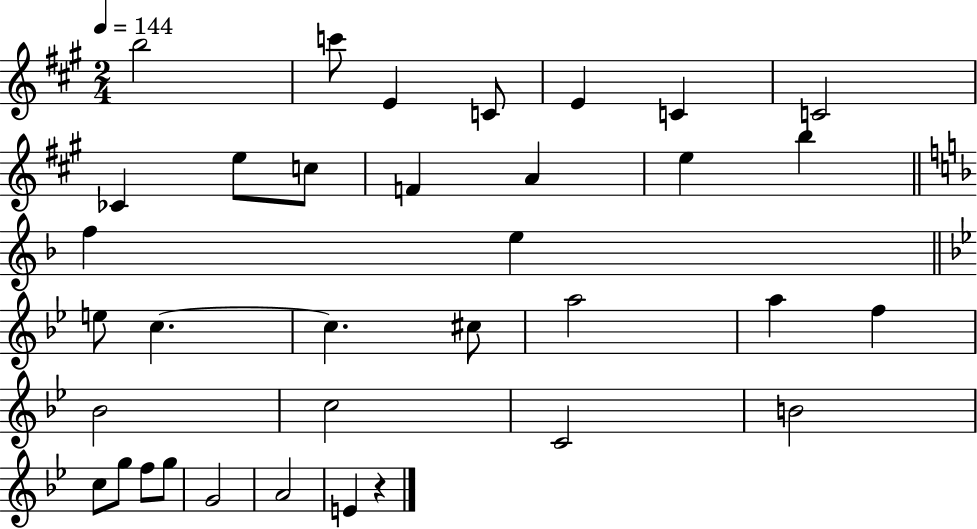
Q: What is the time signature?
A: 2/4